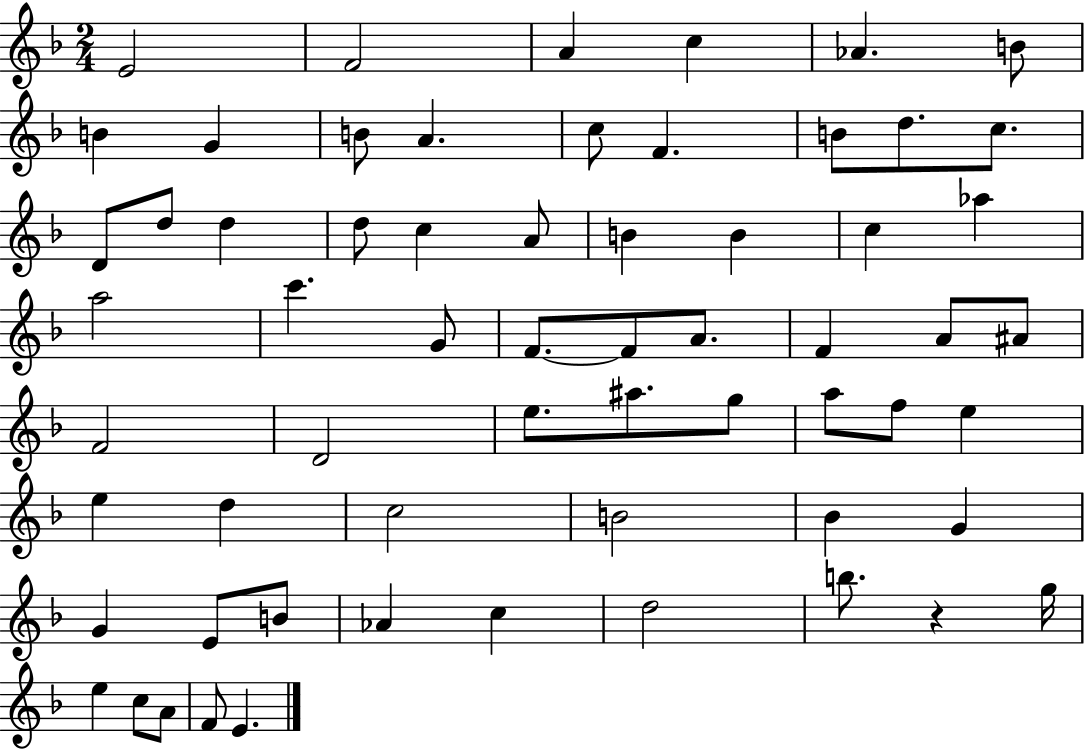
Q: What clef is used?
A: treble